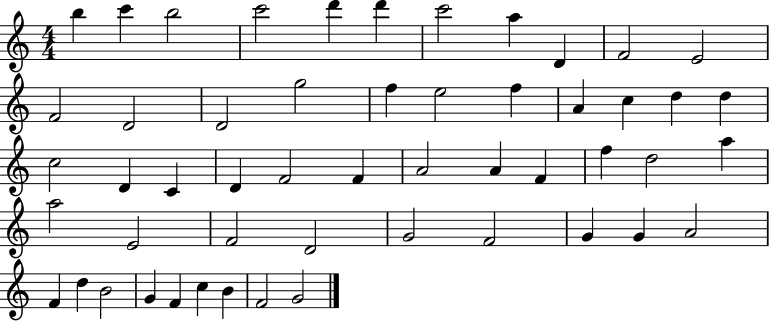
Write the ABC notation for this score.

X:1
T:
M:4/4
L:1/8
K:C
b2 c'2 b4 | c'4 d'2 d'2 | c'4 a2 D2 | F4 E4 |
F4 D4 | D4 g4 | f2 e4 f2 | A2 c2 d2 d2 |
c4 D2 C2 | D2 F4 F2 | A4 A2 F2 | f2 d4 a2 |
a4 E4 | F4 D4 | G4 F4 | G2 G2 A4 |
F2 d2 B4 | G2 F2 c2 B2 | F4 G4 |]